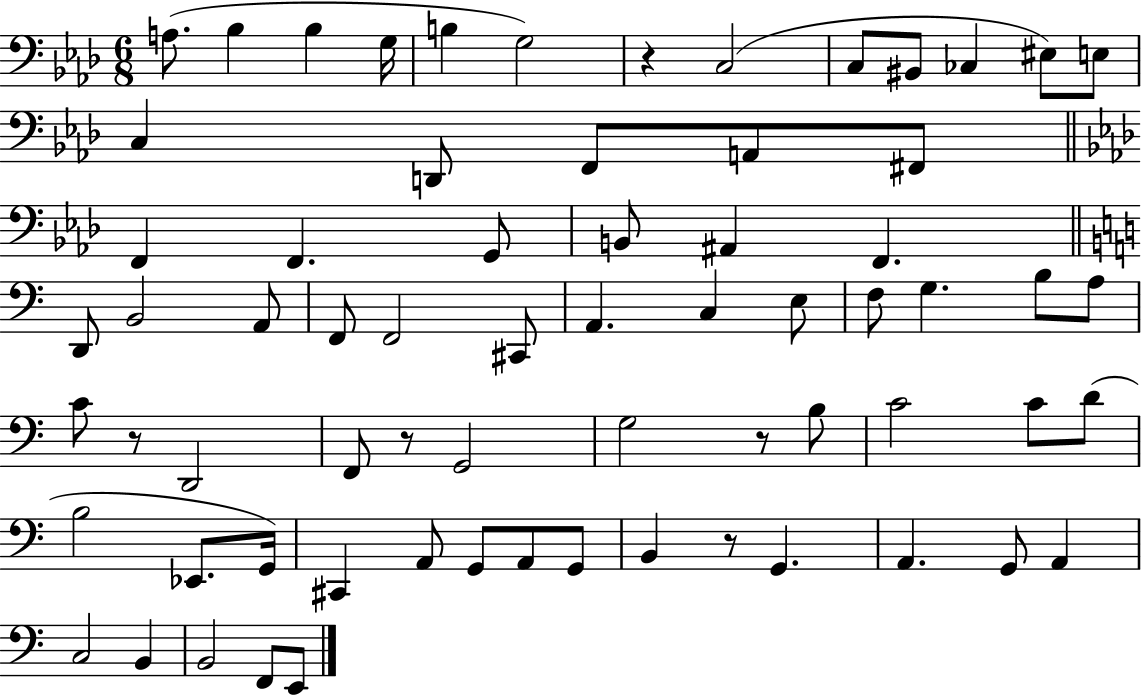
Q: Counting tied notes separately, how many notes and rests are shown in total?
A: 68